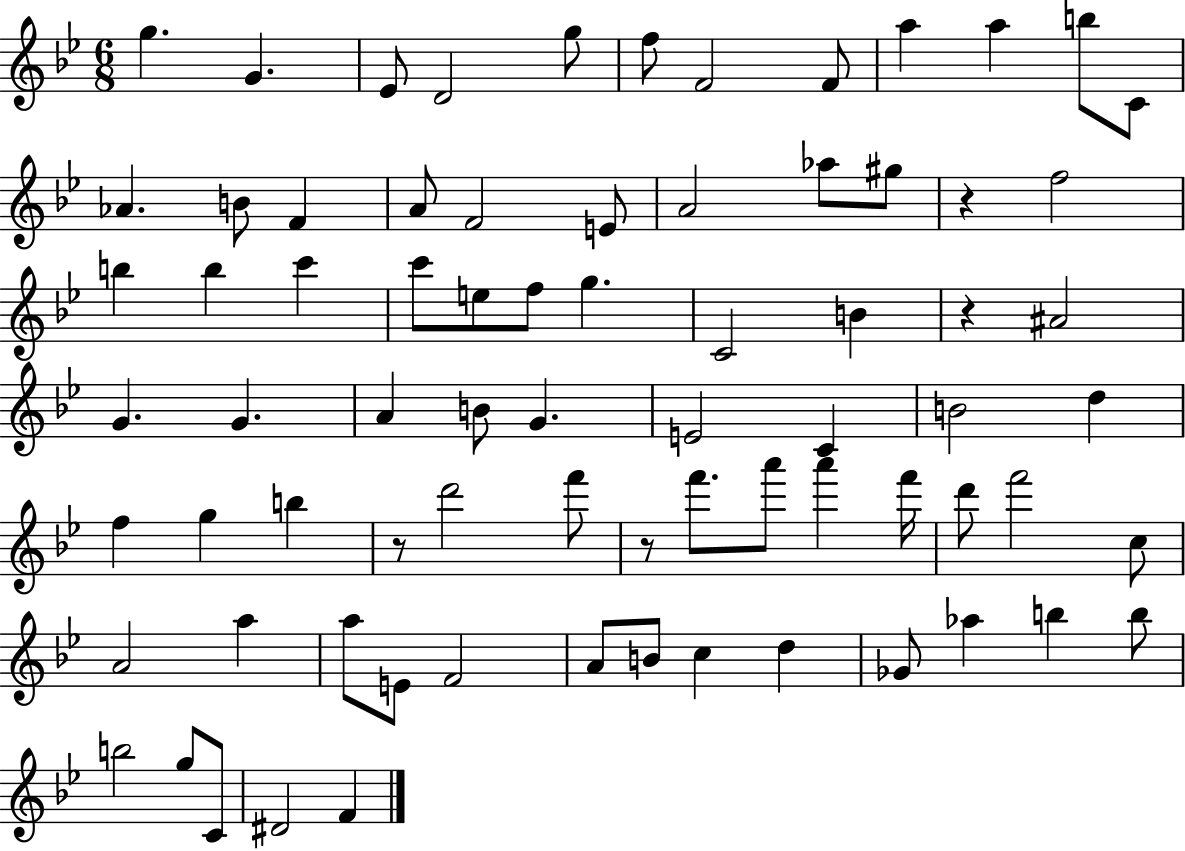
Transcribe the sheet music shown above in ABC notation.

X:1
T:
M:6/8
L:1/8
K:Bb
g3 G3 | E D4 g | f F4 F | a2 a2 =b C |
_A3 =B F2 | A F4 =E | A4 _a ^g | z2 f4 |
=b2 =b2 c'2 | c' =e f g3 | C4 =B2 | z2 ^A4 |
G3 G3 | A2 =B G3 | =E4 C2 | =B4 d2 |
f2 g2 =b2 | z d'4 f' | z f'3/2 a' a'2 f'/2 | d' f'4 c |
A4 a2 | a =E F4 | A =B c2 d2 | _G _a2 =b2 =b |
=b4 g C | ^D4 F2 |]